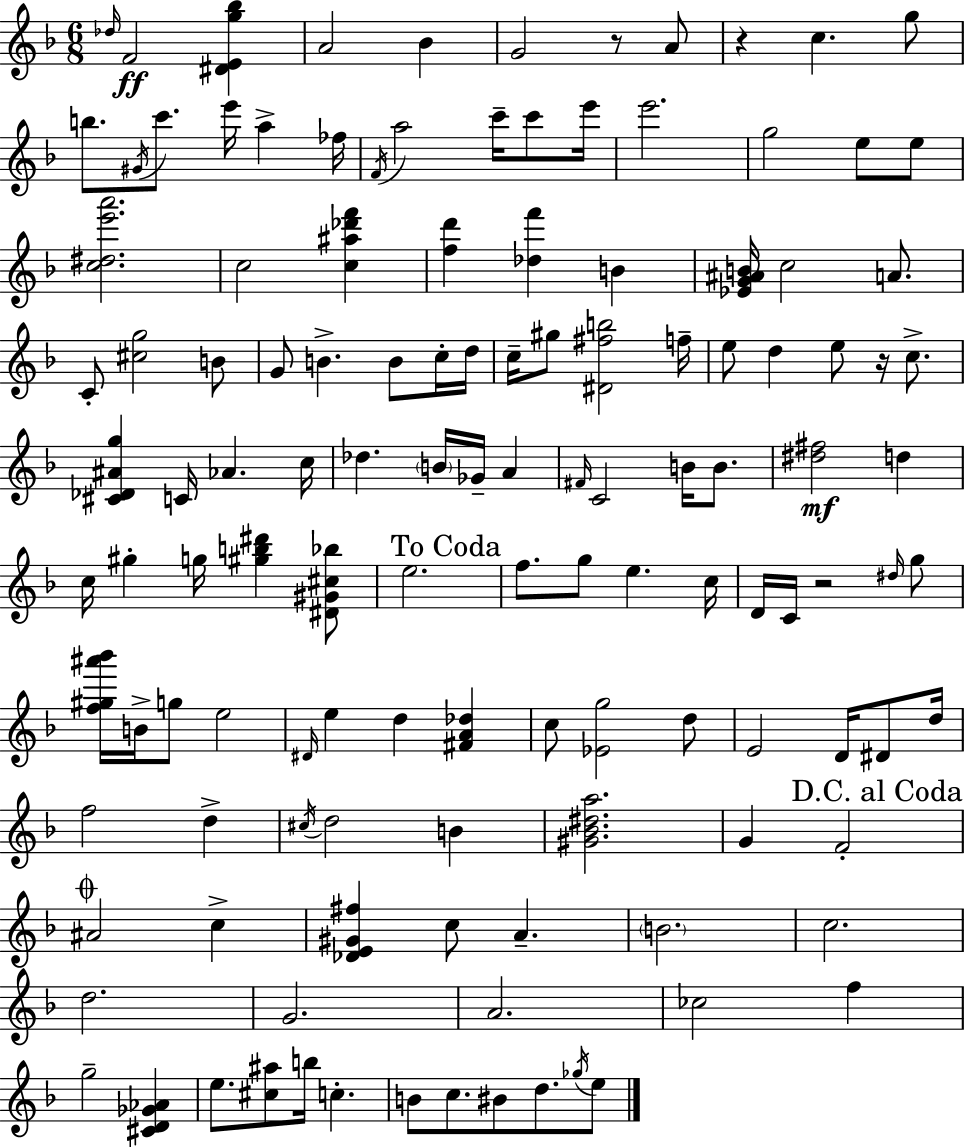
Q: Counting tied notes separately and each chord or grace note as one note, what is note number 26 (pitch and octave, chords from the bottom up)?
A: C5